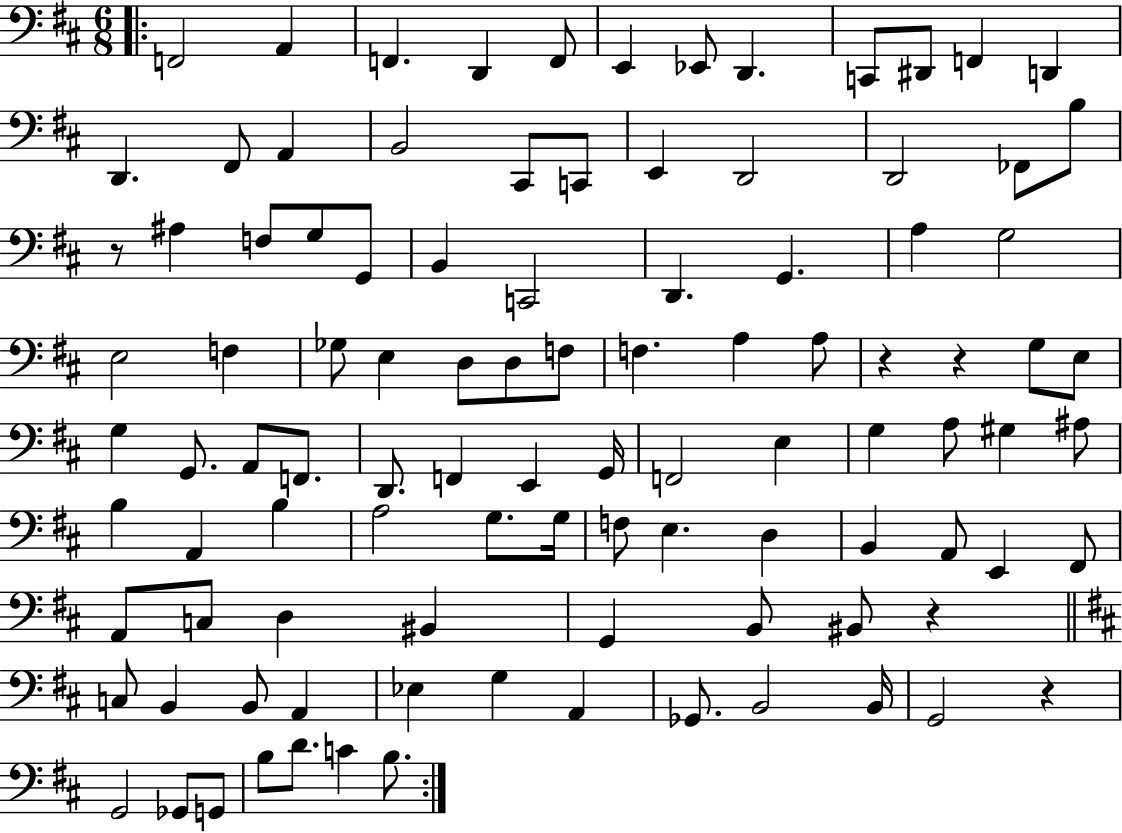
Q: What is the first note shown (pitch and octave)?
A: F2